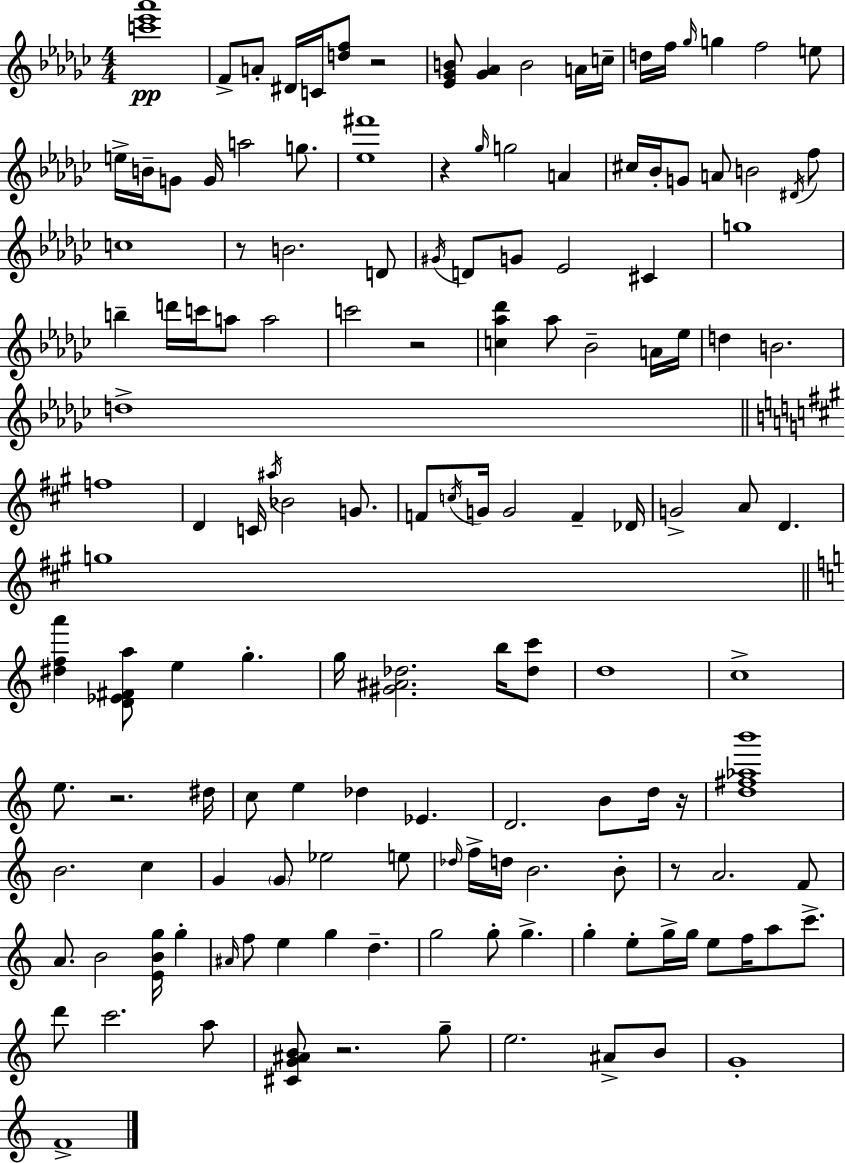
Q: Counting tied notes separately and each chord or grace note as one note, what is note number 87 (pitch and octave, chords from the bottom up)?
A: E5